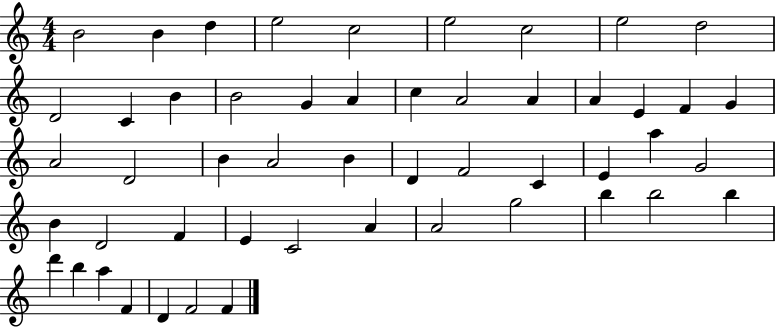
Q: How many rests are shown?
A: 0